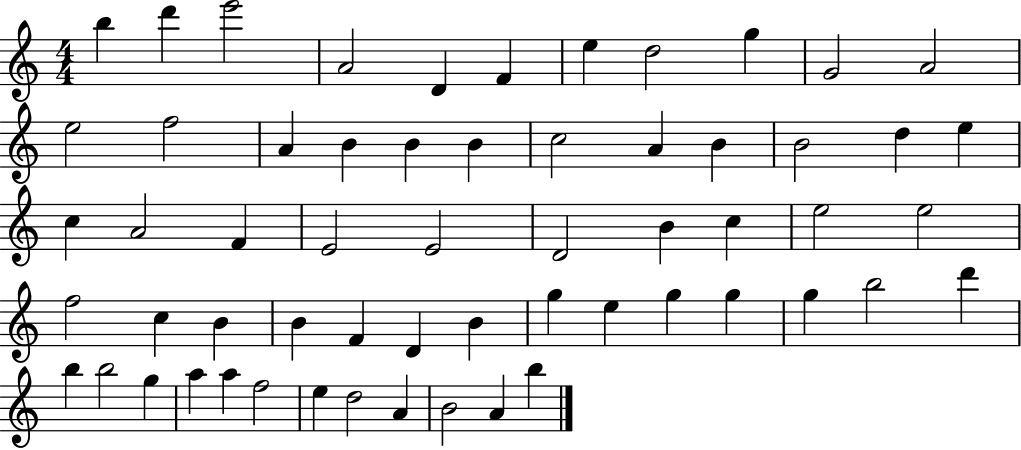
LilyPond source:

{
  \clef treble
  \numericTimeSignature
  \time 4/4
  \key c \major
  b''4 d'''4 e'''2 | a'2 d'4 f'4 | e''4 d''2 g''4 | g'2 a'2 | \break e''2 f''2 | a'4 b'4 b'4 b'4 | c''2 a'4 b'4 | b'2 d''4 e''4 | \break c''4 a'2 f'4 | e'2 e'2 | d'2 b'4 c''4 | e''2 e''2 | \break f''2 c''4 b'4 | b'4 f'4 d'4 b'4 | g''4 e''4 g''4 g''4 | g''4 b''2 d'''4 | \break b''4 b''2 g''4 | a''4 a''4 f''2 | e''4 d''2 a'4 | b'2 a'4 b''4 | \break \bar "|."
}